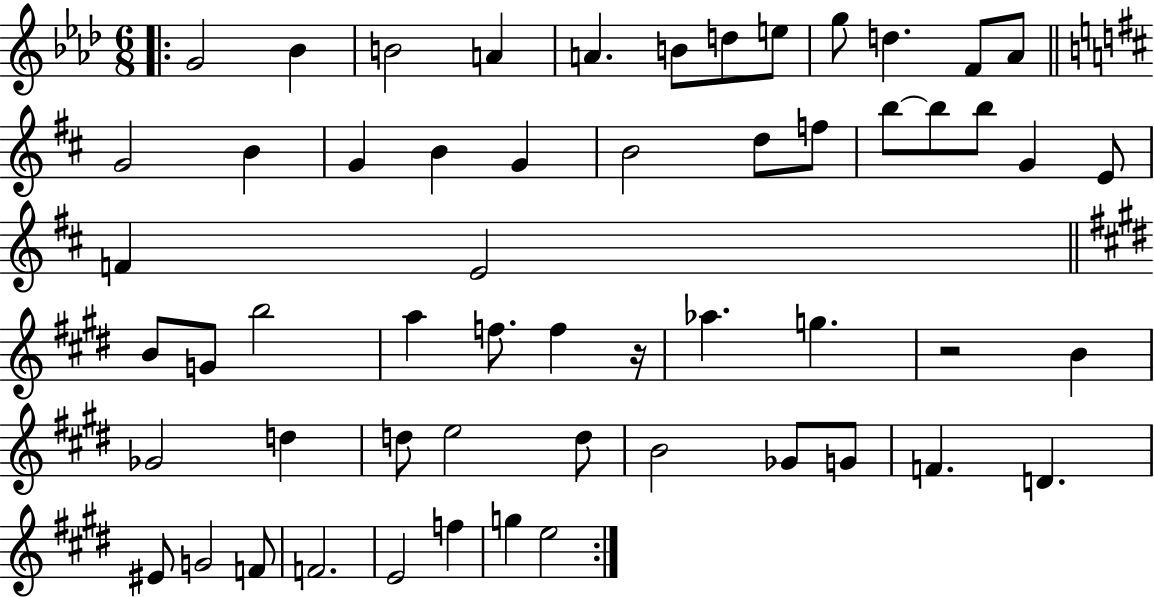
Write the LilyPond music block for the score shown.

{
  \clef treble
  \numericTimeSignature
  \time 6/8
  \key aes \major
  \repeat volta 2 { \bar ".|:" g'2 bes'4 | b'2 a'4 | a'4. b'8 d''8 e''8 | g''8 d''4. f'8 aes'8 | \break \bar "||" \break \key d \major g'2 b'4 | g'4 b'4 g'4 | b'2 d''8 f''8 | b''8~ b''8 b''8 g'4 e'8 | \break f'4 e'2 | \bar "||" \break \key e \major b'8 g'8 b''2 | a''4 f''8. f''4 r16 | aes''4. g''4. | r2 b'4 | \break ges'2 d''4 | d''8 e''2 d''8 | b'2 ges'8 g'8 | f'4. d'4. | \break eis'8 g'2 f'8 | f'2. | e'2 f''4 | g''4 e''2 | \break }
}